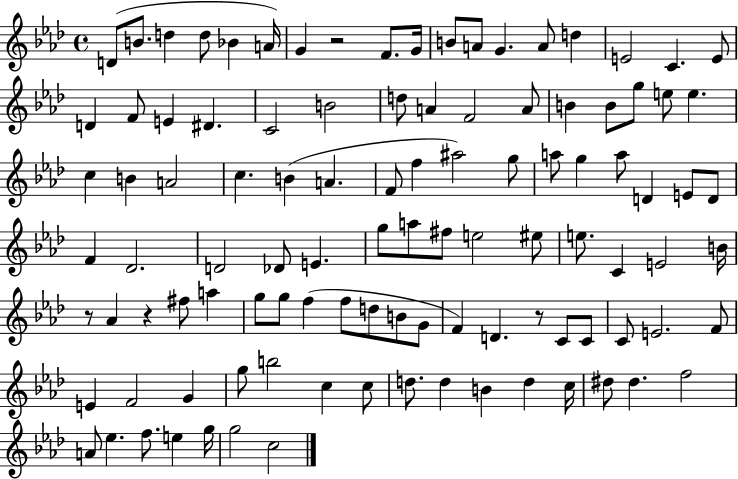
{
  \clef treble
  \time 4/4
  \defaultTimeSignature
  \key aes \major
  d'8( b'8. d''4 d''8 bes'4 a'16) | g'4 r2 f'8. g'16 | b'8 a'8 g'4. a'8 d''4 | e'2 c'4. e'8 | \break d'4 f'8 e'4 dis'4. | c'2 b'2 | d''8 a'4 f'2 a'8 | b'4 b'8 g''8 e''8 e''4. | \break c''4 b'4 a'2 | c''4. b'4( a'4. | f'8 f''4 ais''2) g''8 | a''8 g''4 a''8 d'4 e'8 d'8 | \break f'4 des'2. | d'2 des'8 e'4. | g''8 a''8 fis''8 e''2 eis''8 | e''8. c'4 e'2 b'16 | \break r8 aes'4 r4 fis''8 a''4 | g''8 g''8 f''4( f''8 d''8 b'8 g'8 | f'4) d'4. r8 c'8 c'8 | c'8 e'2. f'8 | \break e'4 f'2 g'4 | g''8 b''2 c''4 c''8 | d''8. d''4 b'4 d''4 c''16 | dis''8 dis''4. f''2 | \break a'8 ees''4. f''8. e''4 g''16 | g''2 c''2 | \bar "|."
}